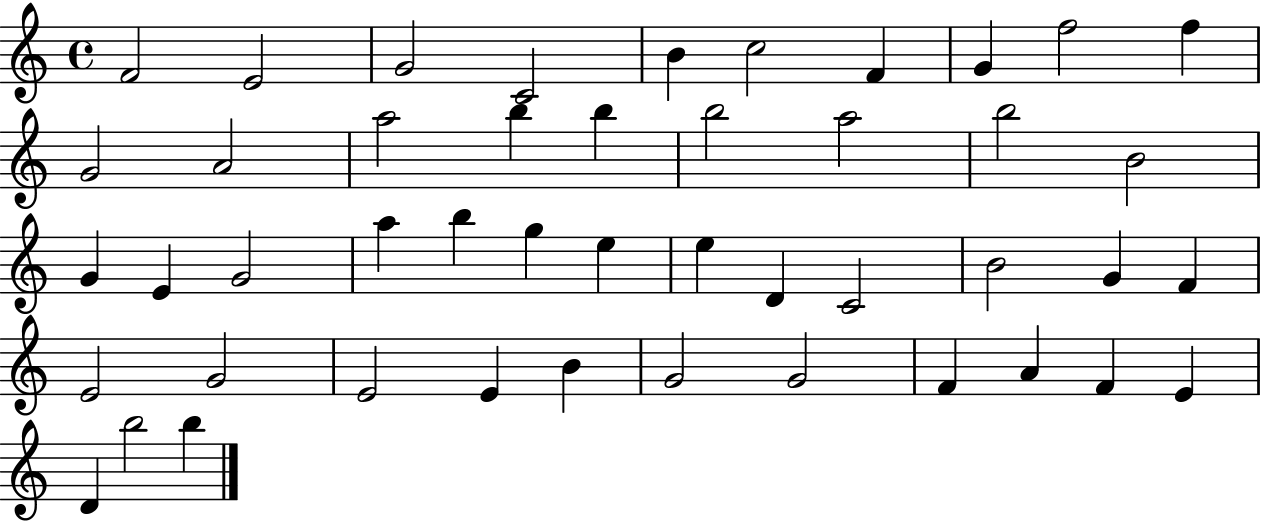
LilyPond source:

{
  \clef treble
  \time 4/4
  \defaultTimeSignature
  \key c \major
  f'2 e'2 | g'2 c'2 | b'4 c''2 f'4 | g'4 f''2 f''4 | \break g'2 a'2 | a''2 b''4 b''4 | b''2 a''2 | b''2 b'2 | \break g'4 e'4 g'2 | a''4 b''4 g''4 e''4 | e''4 d'4 c'2 | b'2 g'4 f'4 | \break e'2 g'2 | e'2 e'4 b'4 | g'2 g'2 | f'4 a'4 f'4 e'4 | \break d'4 b''2 b''4 | \bar "|."
}